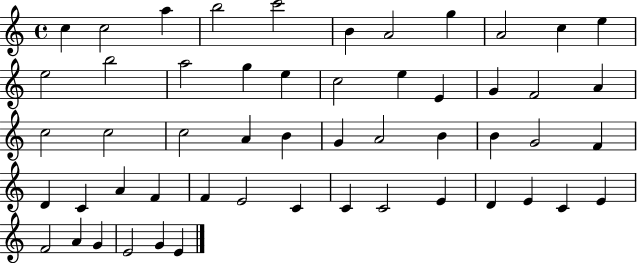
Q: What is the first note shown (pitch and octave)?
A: C5